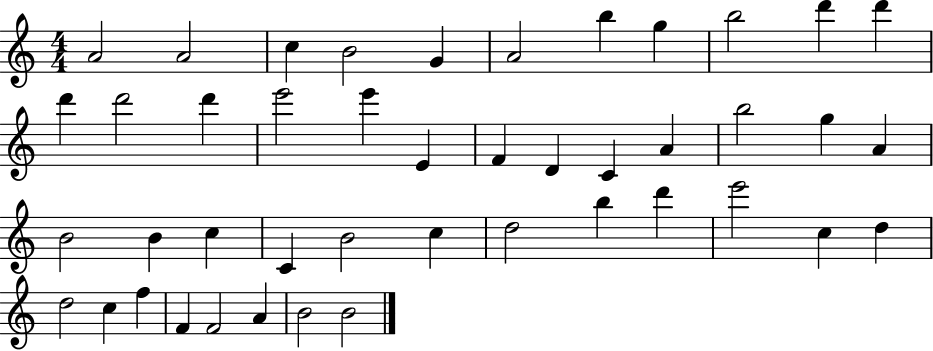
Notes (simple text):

A4/h A4/h C5/q B4/h G4/q A4/h B5/q G5/q B5/h D6/q D6/q D6/q D6/h D6/q E6/h E6/q E4/q F4/q D4/q C4/q A4/q B5/h G5/q A4/q B4/h B4/q C5/q C4/q B4/h C5/q D5/h B5/q D6/q E6/h C5/q D5/q D5/h C5/q F5/q F4/q F4/h A4/q B4/h B4/h